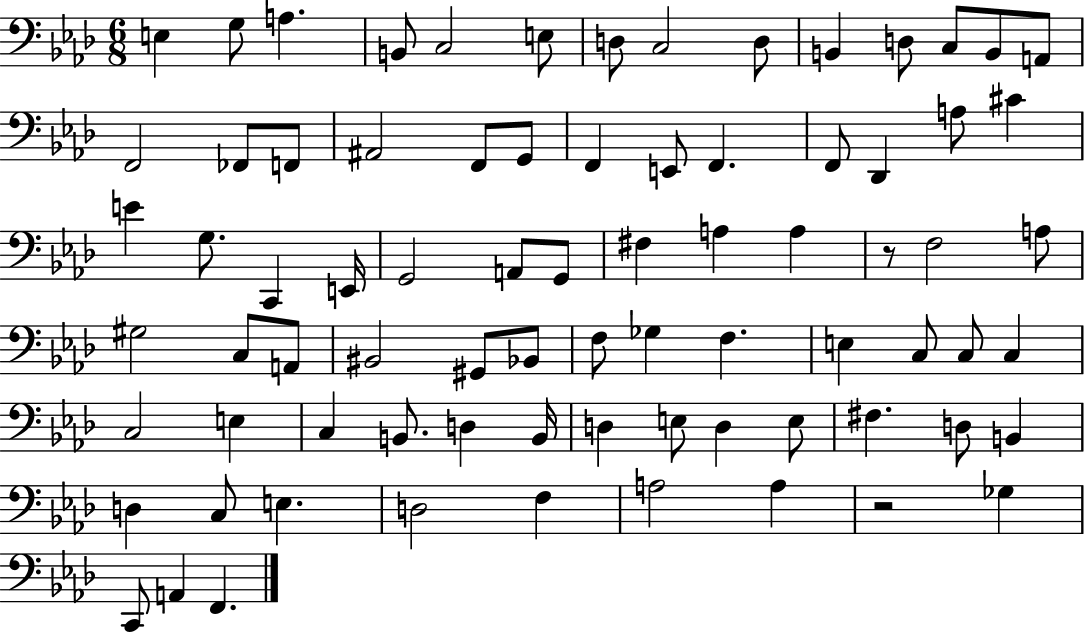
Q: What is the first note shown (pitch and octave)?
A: E3